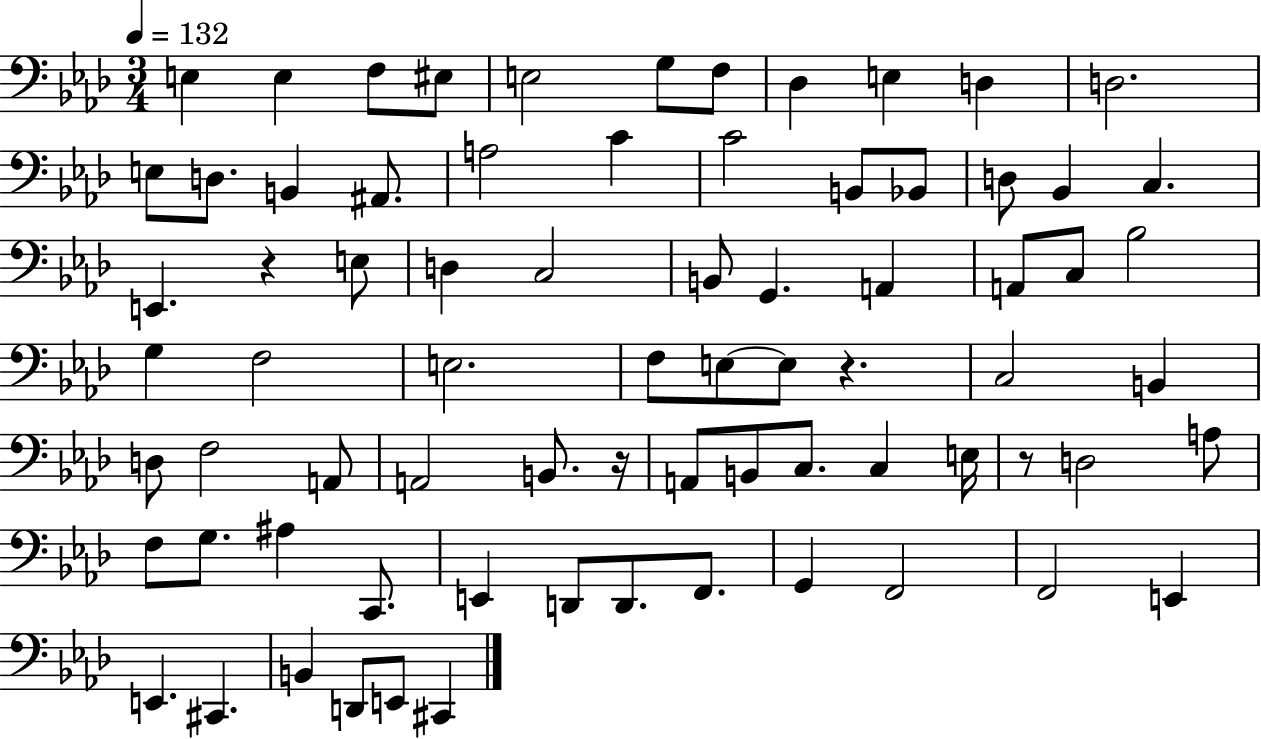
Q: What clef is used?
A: bass